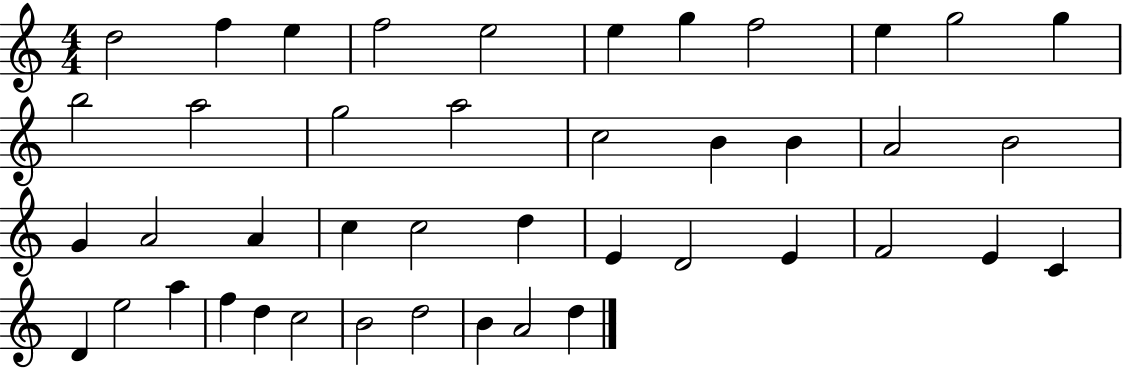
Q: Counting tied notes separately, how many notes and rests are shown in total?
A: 43